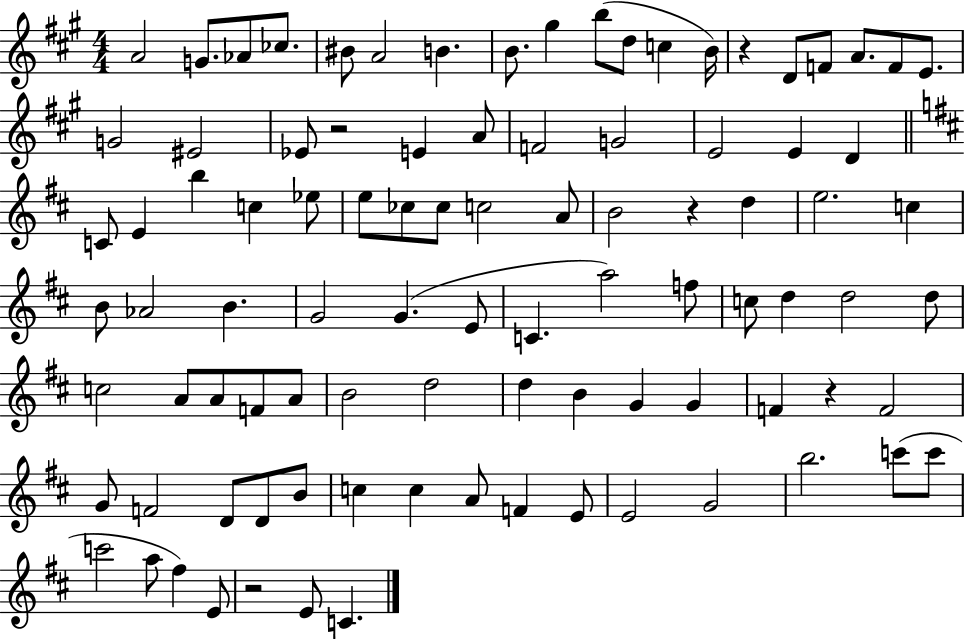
A4/h G4/e. Ab4/e Cb5/e. B#4/e A4/h B4/q. B4/e. G#5/q B5/e D5/e C5/q B4/s R/q D4/e F4/e A4/e. F4/e E4/e. G4/h E#4/h Eb4/e R/h E4/q A4/e F4/h G4/h E4/h E4/q D4/q C4/e E4/q B5/q C5/q Eb5/e E5/e Cb5/e Cb5/e C5/h A4/e B4/h R/q D5/q E5/h. C5/q B4/e Ab4/h B4/q. G4/h G4/q. E4/e C4/q. A5/h F5/e C5/e D5/q D5/h D5/e C5/h A4/e A4/e F4/e A4/e B4/h D5/h D5/q B4/q G4/q G4/q F4/q R/q F4/h G4/e F4/h D4/e D4/e B4/e C5/q C5/q A4/e F4/q E4/e E4/h G4/h B5/h. C6/e C6/e C6/h A5/e F#5/q E4/e R/h E4/e C4/q.